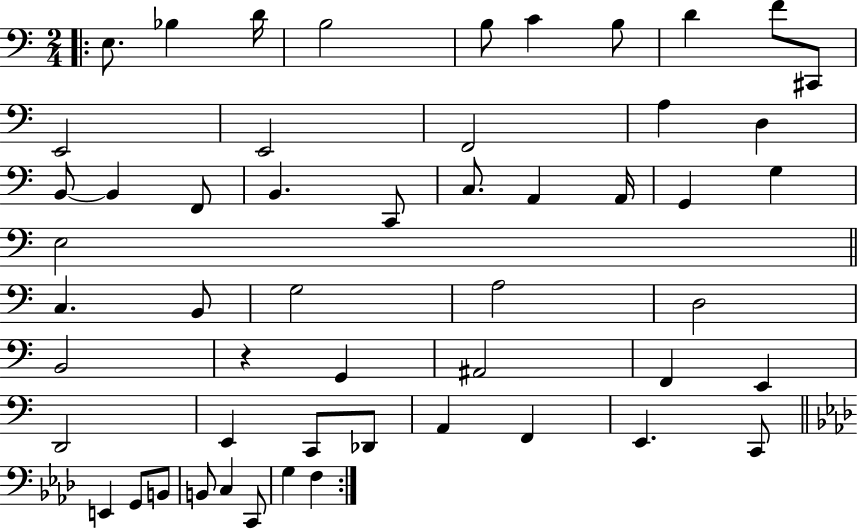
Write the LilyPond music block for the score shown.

{
  \clef bass
  \numericTimeSignature
  \time 2/4
  \key c \major
  \repeat volta 2 { \bar ".|:" e8. bes4 d'16 | b2 | b8 c'4 b8 | d'4 f'8 cis,8 | \break e,2 | e,2 | f,2 | a4 d4 | \break b,8~ b,4 f,8 | b,4. c,8 | c8. a,4 a,16 | g,4 g4 | \break e2 | \bar "||" \break \key c \major c4. b,8 | g2 | a2 | d2 | \break b,2 | r4 g,4 | ais,2 | f,4 e,4 | \break d,2 | e,4 c,8 des,8 | a,4 f,4 | e,4. c,8 | \break \bar "||" \break \key aes \major e,4 g,8 b,8 | b,8 c4 c,8 | g4 f4 | }
}